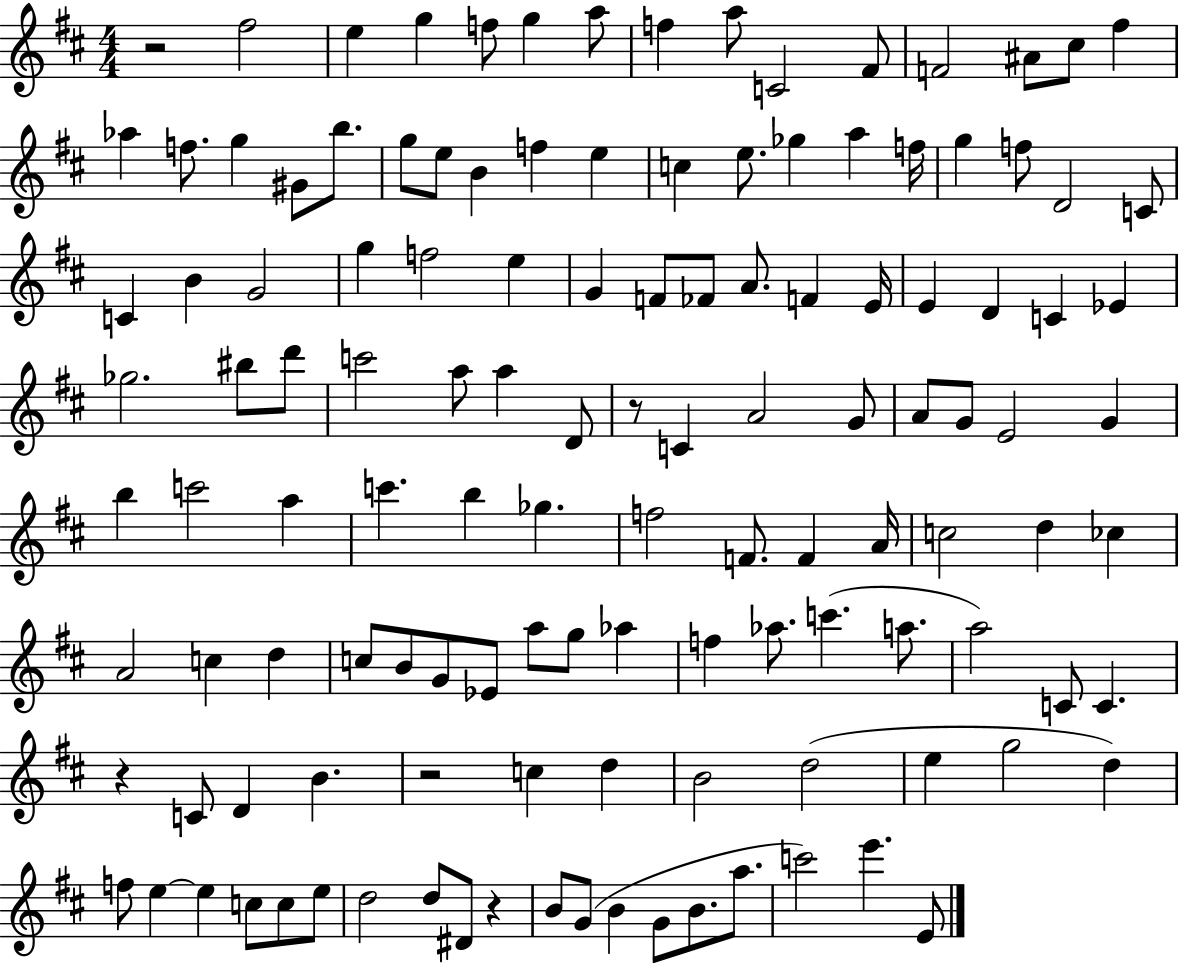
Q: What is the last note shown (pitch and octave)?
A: E4